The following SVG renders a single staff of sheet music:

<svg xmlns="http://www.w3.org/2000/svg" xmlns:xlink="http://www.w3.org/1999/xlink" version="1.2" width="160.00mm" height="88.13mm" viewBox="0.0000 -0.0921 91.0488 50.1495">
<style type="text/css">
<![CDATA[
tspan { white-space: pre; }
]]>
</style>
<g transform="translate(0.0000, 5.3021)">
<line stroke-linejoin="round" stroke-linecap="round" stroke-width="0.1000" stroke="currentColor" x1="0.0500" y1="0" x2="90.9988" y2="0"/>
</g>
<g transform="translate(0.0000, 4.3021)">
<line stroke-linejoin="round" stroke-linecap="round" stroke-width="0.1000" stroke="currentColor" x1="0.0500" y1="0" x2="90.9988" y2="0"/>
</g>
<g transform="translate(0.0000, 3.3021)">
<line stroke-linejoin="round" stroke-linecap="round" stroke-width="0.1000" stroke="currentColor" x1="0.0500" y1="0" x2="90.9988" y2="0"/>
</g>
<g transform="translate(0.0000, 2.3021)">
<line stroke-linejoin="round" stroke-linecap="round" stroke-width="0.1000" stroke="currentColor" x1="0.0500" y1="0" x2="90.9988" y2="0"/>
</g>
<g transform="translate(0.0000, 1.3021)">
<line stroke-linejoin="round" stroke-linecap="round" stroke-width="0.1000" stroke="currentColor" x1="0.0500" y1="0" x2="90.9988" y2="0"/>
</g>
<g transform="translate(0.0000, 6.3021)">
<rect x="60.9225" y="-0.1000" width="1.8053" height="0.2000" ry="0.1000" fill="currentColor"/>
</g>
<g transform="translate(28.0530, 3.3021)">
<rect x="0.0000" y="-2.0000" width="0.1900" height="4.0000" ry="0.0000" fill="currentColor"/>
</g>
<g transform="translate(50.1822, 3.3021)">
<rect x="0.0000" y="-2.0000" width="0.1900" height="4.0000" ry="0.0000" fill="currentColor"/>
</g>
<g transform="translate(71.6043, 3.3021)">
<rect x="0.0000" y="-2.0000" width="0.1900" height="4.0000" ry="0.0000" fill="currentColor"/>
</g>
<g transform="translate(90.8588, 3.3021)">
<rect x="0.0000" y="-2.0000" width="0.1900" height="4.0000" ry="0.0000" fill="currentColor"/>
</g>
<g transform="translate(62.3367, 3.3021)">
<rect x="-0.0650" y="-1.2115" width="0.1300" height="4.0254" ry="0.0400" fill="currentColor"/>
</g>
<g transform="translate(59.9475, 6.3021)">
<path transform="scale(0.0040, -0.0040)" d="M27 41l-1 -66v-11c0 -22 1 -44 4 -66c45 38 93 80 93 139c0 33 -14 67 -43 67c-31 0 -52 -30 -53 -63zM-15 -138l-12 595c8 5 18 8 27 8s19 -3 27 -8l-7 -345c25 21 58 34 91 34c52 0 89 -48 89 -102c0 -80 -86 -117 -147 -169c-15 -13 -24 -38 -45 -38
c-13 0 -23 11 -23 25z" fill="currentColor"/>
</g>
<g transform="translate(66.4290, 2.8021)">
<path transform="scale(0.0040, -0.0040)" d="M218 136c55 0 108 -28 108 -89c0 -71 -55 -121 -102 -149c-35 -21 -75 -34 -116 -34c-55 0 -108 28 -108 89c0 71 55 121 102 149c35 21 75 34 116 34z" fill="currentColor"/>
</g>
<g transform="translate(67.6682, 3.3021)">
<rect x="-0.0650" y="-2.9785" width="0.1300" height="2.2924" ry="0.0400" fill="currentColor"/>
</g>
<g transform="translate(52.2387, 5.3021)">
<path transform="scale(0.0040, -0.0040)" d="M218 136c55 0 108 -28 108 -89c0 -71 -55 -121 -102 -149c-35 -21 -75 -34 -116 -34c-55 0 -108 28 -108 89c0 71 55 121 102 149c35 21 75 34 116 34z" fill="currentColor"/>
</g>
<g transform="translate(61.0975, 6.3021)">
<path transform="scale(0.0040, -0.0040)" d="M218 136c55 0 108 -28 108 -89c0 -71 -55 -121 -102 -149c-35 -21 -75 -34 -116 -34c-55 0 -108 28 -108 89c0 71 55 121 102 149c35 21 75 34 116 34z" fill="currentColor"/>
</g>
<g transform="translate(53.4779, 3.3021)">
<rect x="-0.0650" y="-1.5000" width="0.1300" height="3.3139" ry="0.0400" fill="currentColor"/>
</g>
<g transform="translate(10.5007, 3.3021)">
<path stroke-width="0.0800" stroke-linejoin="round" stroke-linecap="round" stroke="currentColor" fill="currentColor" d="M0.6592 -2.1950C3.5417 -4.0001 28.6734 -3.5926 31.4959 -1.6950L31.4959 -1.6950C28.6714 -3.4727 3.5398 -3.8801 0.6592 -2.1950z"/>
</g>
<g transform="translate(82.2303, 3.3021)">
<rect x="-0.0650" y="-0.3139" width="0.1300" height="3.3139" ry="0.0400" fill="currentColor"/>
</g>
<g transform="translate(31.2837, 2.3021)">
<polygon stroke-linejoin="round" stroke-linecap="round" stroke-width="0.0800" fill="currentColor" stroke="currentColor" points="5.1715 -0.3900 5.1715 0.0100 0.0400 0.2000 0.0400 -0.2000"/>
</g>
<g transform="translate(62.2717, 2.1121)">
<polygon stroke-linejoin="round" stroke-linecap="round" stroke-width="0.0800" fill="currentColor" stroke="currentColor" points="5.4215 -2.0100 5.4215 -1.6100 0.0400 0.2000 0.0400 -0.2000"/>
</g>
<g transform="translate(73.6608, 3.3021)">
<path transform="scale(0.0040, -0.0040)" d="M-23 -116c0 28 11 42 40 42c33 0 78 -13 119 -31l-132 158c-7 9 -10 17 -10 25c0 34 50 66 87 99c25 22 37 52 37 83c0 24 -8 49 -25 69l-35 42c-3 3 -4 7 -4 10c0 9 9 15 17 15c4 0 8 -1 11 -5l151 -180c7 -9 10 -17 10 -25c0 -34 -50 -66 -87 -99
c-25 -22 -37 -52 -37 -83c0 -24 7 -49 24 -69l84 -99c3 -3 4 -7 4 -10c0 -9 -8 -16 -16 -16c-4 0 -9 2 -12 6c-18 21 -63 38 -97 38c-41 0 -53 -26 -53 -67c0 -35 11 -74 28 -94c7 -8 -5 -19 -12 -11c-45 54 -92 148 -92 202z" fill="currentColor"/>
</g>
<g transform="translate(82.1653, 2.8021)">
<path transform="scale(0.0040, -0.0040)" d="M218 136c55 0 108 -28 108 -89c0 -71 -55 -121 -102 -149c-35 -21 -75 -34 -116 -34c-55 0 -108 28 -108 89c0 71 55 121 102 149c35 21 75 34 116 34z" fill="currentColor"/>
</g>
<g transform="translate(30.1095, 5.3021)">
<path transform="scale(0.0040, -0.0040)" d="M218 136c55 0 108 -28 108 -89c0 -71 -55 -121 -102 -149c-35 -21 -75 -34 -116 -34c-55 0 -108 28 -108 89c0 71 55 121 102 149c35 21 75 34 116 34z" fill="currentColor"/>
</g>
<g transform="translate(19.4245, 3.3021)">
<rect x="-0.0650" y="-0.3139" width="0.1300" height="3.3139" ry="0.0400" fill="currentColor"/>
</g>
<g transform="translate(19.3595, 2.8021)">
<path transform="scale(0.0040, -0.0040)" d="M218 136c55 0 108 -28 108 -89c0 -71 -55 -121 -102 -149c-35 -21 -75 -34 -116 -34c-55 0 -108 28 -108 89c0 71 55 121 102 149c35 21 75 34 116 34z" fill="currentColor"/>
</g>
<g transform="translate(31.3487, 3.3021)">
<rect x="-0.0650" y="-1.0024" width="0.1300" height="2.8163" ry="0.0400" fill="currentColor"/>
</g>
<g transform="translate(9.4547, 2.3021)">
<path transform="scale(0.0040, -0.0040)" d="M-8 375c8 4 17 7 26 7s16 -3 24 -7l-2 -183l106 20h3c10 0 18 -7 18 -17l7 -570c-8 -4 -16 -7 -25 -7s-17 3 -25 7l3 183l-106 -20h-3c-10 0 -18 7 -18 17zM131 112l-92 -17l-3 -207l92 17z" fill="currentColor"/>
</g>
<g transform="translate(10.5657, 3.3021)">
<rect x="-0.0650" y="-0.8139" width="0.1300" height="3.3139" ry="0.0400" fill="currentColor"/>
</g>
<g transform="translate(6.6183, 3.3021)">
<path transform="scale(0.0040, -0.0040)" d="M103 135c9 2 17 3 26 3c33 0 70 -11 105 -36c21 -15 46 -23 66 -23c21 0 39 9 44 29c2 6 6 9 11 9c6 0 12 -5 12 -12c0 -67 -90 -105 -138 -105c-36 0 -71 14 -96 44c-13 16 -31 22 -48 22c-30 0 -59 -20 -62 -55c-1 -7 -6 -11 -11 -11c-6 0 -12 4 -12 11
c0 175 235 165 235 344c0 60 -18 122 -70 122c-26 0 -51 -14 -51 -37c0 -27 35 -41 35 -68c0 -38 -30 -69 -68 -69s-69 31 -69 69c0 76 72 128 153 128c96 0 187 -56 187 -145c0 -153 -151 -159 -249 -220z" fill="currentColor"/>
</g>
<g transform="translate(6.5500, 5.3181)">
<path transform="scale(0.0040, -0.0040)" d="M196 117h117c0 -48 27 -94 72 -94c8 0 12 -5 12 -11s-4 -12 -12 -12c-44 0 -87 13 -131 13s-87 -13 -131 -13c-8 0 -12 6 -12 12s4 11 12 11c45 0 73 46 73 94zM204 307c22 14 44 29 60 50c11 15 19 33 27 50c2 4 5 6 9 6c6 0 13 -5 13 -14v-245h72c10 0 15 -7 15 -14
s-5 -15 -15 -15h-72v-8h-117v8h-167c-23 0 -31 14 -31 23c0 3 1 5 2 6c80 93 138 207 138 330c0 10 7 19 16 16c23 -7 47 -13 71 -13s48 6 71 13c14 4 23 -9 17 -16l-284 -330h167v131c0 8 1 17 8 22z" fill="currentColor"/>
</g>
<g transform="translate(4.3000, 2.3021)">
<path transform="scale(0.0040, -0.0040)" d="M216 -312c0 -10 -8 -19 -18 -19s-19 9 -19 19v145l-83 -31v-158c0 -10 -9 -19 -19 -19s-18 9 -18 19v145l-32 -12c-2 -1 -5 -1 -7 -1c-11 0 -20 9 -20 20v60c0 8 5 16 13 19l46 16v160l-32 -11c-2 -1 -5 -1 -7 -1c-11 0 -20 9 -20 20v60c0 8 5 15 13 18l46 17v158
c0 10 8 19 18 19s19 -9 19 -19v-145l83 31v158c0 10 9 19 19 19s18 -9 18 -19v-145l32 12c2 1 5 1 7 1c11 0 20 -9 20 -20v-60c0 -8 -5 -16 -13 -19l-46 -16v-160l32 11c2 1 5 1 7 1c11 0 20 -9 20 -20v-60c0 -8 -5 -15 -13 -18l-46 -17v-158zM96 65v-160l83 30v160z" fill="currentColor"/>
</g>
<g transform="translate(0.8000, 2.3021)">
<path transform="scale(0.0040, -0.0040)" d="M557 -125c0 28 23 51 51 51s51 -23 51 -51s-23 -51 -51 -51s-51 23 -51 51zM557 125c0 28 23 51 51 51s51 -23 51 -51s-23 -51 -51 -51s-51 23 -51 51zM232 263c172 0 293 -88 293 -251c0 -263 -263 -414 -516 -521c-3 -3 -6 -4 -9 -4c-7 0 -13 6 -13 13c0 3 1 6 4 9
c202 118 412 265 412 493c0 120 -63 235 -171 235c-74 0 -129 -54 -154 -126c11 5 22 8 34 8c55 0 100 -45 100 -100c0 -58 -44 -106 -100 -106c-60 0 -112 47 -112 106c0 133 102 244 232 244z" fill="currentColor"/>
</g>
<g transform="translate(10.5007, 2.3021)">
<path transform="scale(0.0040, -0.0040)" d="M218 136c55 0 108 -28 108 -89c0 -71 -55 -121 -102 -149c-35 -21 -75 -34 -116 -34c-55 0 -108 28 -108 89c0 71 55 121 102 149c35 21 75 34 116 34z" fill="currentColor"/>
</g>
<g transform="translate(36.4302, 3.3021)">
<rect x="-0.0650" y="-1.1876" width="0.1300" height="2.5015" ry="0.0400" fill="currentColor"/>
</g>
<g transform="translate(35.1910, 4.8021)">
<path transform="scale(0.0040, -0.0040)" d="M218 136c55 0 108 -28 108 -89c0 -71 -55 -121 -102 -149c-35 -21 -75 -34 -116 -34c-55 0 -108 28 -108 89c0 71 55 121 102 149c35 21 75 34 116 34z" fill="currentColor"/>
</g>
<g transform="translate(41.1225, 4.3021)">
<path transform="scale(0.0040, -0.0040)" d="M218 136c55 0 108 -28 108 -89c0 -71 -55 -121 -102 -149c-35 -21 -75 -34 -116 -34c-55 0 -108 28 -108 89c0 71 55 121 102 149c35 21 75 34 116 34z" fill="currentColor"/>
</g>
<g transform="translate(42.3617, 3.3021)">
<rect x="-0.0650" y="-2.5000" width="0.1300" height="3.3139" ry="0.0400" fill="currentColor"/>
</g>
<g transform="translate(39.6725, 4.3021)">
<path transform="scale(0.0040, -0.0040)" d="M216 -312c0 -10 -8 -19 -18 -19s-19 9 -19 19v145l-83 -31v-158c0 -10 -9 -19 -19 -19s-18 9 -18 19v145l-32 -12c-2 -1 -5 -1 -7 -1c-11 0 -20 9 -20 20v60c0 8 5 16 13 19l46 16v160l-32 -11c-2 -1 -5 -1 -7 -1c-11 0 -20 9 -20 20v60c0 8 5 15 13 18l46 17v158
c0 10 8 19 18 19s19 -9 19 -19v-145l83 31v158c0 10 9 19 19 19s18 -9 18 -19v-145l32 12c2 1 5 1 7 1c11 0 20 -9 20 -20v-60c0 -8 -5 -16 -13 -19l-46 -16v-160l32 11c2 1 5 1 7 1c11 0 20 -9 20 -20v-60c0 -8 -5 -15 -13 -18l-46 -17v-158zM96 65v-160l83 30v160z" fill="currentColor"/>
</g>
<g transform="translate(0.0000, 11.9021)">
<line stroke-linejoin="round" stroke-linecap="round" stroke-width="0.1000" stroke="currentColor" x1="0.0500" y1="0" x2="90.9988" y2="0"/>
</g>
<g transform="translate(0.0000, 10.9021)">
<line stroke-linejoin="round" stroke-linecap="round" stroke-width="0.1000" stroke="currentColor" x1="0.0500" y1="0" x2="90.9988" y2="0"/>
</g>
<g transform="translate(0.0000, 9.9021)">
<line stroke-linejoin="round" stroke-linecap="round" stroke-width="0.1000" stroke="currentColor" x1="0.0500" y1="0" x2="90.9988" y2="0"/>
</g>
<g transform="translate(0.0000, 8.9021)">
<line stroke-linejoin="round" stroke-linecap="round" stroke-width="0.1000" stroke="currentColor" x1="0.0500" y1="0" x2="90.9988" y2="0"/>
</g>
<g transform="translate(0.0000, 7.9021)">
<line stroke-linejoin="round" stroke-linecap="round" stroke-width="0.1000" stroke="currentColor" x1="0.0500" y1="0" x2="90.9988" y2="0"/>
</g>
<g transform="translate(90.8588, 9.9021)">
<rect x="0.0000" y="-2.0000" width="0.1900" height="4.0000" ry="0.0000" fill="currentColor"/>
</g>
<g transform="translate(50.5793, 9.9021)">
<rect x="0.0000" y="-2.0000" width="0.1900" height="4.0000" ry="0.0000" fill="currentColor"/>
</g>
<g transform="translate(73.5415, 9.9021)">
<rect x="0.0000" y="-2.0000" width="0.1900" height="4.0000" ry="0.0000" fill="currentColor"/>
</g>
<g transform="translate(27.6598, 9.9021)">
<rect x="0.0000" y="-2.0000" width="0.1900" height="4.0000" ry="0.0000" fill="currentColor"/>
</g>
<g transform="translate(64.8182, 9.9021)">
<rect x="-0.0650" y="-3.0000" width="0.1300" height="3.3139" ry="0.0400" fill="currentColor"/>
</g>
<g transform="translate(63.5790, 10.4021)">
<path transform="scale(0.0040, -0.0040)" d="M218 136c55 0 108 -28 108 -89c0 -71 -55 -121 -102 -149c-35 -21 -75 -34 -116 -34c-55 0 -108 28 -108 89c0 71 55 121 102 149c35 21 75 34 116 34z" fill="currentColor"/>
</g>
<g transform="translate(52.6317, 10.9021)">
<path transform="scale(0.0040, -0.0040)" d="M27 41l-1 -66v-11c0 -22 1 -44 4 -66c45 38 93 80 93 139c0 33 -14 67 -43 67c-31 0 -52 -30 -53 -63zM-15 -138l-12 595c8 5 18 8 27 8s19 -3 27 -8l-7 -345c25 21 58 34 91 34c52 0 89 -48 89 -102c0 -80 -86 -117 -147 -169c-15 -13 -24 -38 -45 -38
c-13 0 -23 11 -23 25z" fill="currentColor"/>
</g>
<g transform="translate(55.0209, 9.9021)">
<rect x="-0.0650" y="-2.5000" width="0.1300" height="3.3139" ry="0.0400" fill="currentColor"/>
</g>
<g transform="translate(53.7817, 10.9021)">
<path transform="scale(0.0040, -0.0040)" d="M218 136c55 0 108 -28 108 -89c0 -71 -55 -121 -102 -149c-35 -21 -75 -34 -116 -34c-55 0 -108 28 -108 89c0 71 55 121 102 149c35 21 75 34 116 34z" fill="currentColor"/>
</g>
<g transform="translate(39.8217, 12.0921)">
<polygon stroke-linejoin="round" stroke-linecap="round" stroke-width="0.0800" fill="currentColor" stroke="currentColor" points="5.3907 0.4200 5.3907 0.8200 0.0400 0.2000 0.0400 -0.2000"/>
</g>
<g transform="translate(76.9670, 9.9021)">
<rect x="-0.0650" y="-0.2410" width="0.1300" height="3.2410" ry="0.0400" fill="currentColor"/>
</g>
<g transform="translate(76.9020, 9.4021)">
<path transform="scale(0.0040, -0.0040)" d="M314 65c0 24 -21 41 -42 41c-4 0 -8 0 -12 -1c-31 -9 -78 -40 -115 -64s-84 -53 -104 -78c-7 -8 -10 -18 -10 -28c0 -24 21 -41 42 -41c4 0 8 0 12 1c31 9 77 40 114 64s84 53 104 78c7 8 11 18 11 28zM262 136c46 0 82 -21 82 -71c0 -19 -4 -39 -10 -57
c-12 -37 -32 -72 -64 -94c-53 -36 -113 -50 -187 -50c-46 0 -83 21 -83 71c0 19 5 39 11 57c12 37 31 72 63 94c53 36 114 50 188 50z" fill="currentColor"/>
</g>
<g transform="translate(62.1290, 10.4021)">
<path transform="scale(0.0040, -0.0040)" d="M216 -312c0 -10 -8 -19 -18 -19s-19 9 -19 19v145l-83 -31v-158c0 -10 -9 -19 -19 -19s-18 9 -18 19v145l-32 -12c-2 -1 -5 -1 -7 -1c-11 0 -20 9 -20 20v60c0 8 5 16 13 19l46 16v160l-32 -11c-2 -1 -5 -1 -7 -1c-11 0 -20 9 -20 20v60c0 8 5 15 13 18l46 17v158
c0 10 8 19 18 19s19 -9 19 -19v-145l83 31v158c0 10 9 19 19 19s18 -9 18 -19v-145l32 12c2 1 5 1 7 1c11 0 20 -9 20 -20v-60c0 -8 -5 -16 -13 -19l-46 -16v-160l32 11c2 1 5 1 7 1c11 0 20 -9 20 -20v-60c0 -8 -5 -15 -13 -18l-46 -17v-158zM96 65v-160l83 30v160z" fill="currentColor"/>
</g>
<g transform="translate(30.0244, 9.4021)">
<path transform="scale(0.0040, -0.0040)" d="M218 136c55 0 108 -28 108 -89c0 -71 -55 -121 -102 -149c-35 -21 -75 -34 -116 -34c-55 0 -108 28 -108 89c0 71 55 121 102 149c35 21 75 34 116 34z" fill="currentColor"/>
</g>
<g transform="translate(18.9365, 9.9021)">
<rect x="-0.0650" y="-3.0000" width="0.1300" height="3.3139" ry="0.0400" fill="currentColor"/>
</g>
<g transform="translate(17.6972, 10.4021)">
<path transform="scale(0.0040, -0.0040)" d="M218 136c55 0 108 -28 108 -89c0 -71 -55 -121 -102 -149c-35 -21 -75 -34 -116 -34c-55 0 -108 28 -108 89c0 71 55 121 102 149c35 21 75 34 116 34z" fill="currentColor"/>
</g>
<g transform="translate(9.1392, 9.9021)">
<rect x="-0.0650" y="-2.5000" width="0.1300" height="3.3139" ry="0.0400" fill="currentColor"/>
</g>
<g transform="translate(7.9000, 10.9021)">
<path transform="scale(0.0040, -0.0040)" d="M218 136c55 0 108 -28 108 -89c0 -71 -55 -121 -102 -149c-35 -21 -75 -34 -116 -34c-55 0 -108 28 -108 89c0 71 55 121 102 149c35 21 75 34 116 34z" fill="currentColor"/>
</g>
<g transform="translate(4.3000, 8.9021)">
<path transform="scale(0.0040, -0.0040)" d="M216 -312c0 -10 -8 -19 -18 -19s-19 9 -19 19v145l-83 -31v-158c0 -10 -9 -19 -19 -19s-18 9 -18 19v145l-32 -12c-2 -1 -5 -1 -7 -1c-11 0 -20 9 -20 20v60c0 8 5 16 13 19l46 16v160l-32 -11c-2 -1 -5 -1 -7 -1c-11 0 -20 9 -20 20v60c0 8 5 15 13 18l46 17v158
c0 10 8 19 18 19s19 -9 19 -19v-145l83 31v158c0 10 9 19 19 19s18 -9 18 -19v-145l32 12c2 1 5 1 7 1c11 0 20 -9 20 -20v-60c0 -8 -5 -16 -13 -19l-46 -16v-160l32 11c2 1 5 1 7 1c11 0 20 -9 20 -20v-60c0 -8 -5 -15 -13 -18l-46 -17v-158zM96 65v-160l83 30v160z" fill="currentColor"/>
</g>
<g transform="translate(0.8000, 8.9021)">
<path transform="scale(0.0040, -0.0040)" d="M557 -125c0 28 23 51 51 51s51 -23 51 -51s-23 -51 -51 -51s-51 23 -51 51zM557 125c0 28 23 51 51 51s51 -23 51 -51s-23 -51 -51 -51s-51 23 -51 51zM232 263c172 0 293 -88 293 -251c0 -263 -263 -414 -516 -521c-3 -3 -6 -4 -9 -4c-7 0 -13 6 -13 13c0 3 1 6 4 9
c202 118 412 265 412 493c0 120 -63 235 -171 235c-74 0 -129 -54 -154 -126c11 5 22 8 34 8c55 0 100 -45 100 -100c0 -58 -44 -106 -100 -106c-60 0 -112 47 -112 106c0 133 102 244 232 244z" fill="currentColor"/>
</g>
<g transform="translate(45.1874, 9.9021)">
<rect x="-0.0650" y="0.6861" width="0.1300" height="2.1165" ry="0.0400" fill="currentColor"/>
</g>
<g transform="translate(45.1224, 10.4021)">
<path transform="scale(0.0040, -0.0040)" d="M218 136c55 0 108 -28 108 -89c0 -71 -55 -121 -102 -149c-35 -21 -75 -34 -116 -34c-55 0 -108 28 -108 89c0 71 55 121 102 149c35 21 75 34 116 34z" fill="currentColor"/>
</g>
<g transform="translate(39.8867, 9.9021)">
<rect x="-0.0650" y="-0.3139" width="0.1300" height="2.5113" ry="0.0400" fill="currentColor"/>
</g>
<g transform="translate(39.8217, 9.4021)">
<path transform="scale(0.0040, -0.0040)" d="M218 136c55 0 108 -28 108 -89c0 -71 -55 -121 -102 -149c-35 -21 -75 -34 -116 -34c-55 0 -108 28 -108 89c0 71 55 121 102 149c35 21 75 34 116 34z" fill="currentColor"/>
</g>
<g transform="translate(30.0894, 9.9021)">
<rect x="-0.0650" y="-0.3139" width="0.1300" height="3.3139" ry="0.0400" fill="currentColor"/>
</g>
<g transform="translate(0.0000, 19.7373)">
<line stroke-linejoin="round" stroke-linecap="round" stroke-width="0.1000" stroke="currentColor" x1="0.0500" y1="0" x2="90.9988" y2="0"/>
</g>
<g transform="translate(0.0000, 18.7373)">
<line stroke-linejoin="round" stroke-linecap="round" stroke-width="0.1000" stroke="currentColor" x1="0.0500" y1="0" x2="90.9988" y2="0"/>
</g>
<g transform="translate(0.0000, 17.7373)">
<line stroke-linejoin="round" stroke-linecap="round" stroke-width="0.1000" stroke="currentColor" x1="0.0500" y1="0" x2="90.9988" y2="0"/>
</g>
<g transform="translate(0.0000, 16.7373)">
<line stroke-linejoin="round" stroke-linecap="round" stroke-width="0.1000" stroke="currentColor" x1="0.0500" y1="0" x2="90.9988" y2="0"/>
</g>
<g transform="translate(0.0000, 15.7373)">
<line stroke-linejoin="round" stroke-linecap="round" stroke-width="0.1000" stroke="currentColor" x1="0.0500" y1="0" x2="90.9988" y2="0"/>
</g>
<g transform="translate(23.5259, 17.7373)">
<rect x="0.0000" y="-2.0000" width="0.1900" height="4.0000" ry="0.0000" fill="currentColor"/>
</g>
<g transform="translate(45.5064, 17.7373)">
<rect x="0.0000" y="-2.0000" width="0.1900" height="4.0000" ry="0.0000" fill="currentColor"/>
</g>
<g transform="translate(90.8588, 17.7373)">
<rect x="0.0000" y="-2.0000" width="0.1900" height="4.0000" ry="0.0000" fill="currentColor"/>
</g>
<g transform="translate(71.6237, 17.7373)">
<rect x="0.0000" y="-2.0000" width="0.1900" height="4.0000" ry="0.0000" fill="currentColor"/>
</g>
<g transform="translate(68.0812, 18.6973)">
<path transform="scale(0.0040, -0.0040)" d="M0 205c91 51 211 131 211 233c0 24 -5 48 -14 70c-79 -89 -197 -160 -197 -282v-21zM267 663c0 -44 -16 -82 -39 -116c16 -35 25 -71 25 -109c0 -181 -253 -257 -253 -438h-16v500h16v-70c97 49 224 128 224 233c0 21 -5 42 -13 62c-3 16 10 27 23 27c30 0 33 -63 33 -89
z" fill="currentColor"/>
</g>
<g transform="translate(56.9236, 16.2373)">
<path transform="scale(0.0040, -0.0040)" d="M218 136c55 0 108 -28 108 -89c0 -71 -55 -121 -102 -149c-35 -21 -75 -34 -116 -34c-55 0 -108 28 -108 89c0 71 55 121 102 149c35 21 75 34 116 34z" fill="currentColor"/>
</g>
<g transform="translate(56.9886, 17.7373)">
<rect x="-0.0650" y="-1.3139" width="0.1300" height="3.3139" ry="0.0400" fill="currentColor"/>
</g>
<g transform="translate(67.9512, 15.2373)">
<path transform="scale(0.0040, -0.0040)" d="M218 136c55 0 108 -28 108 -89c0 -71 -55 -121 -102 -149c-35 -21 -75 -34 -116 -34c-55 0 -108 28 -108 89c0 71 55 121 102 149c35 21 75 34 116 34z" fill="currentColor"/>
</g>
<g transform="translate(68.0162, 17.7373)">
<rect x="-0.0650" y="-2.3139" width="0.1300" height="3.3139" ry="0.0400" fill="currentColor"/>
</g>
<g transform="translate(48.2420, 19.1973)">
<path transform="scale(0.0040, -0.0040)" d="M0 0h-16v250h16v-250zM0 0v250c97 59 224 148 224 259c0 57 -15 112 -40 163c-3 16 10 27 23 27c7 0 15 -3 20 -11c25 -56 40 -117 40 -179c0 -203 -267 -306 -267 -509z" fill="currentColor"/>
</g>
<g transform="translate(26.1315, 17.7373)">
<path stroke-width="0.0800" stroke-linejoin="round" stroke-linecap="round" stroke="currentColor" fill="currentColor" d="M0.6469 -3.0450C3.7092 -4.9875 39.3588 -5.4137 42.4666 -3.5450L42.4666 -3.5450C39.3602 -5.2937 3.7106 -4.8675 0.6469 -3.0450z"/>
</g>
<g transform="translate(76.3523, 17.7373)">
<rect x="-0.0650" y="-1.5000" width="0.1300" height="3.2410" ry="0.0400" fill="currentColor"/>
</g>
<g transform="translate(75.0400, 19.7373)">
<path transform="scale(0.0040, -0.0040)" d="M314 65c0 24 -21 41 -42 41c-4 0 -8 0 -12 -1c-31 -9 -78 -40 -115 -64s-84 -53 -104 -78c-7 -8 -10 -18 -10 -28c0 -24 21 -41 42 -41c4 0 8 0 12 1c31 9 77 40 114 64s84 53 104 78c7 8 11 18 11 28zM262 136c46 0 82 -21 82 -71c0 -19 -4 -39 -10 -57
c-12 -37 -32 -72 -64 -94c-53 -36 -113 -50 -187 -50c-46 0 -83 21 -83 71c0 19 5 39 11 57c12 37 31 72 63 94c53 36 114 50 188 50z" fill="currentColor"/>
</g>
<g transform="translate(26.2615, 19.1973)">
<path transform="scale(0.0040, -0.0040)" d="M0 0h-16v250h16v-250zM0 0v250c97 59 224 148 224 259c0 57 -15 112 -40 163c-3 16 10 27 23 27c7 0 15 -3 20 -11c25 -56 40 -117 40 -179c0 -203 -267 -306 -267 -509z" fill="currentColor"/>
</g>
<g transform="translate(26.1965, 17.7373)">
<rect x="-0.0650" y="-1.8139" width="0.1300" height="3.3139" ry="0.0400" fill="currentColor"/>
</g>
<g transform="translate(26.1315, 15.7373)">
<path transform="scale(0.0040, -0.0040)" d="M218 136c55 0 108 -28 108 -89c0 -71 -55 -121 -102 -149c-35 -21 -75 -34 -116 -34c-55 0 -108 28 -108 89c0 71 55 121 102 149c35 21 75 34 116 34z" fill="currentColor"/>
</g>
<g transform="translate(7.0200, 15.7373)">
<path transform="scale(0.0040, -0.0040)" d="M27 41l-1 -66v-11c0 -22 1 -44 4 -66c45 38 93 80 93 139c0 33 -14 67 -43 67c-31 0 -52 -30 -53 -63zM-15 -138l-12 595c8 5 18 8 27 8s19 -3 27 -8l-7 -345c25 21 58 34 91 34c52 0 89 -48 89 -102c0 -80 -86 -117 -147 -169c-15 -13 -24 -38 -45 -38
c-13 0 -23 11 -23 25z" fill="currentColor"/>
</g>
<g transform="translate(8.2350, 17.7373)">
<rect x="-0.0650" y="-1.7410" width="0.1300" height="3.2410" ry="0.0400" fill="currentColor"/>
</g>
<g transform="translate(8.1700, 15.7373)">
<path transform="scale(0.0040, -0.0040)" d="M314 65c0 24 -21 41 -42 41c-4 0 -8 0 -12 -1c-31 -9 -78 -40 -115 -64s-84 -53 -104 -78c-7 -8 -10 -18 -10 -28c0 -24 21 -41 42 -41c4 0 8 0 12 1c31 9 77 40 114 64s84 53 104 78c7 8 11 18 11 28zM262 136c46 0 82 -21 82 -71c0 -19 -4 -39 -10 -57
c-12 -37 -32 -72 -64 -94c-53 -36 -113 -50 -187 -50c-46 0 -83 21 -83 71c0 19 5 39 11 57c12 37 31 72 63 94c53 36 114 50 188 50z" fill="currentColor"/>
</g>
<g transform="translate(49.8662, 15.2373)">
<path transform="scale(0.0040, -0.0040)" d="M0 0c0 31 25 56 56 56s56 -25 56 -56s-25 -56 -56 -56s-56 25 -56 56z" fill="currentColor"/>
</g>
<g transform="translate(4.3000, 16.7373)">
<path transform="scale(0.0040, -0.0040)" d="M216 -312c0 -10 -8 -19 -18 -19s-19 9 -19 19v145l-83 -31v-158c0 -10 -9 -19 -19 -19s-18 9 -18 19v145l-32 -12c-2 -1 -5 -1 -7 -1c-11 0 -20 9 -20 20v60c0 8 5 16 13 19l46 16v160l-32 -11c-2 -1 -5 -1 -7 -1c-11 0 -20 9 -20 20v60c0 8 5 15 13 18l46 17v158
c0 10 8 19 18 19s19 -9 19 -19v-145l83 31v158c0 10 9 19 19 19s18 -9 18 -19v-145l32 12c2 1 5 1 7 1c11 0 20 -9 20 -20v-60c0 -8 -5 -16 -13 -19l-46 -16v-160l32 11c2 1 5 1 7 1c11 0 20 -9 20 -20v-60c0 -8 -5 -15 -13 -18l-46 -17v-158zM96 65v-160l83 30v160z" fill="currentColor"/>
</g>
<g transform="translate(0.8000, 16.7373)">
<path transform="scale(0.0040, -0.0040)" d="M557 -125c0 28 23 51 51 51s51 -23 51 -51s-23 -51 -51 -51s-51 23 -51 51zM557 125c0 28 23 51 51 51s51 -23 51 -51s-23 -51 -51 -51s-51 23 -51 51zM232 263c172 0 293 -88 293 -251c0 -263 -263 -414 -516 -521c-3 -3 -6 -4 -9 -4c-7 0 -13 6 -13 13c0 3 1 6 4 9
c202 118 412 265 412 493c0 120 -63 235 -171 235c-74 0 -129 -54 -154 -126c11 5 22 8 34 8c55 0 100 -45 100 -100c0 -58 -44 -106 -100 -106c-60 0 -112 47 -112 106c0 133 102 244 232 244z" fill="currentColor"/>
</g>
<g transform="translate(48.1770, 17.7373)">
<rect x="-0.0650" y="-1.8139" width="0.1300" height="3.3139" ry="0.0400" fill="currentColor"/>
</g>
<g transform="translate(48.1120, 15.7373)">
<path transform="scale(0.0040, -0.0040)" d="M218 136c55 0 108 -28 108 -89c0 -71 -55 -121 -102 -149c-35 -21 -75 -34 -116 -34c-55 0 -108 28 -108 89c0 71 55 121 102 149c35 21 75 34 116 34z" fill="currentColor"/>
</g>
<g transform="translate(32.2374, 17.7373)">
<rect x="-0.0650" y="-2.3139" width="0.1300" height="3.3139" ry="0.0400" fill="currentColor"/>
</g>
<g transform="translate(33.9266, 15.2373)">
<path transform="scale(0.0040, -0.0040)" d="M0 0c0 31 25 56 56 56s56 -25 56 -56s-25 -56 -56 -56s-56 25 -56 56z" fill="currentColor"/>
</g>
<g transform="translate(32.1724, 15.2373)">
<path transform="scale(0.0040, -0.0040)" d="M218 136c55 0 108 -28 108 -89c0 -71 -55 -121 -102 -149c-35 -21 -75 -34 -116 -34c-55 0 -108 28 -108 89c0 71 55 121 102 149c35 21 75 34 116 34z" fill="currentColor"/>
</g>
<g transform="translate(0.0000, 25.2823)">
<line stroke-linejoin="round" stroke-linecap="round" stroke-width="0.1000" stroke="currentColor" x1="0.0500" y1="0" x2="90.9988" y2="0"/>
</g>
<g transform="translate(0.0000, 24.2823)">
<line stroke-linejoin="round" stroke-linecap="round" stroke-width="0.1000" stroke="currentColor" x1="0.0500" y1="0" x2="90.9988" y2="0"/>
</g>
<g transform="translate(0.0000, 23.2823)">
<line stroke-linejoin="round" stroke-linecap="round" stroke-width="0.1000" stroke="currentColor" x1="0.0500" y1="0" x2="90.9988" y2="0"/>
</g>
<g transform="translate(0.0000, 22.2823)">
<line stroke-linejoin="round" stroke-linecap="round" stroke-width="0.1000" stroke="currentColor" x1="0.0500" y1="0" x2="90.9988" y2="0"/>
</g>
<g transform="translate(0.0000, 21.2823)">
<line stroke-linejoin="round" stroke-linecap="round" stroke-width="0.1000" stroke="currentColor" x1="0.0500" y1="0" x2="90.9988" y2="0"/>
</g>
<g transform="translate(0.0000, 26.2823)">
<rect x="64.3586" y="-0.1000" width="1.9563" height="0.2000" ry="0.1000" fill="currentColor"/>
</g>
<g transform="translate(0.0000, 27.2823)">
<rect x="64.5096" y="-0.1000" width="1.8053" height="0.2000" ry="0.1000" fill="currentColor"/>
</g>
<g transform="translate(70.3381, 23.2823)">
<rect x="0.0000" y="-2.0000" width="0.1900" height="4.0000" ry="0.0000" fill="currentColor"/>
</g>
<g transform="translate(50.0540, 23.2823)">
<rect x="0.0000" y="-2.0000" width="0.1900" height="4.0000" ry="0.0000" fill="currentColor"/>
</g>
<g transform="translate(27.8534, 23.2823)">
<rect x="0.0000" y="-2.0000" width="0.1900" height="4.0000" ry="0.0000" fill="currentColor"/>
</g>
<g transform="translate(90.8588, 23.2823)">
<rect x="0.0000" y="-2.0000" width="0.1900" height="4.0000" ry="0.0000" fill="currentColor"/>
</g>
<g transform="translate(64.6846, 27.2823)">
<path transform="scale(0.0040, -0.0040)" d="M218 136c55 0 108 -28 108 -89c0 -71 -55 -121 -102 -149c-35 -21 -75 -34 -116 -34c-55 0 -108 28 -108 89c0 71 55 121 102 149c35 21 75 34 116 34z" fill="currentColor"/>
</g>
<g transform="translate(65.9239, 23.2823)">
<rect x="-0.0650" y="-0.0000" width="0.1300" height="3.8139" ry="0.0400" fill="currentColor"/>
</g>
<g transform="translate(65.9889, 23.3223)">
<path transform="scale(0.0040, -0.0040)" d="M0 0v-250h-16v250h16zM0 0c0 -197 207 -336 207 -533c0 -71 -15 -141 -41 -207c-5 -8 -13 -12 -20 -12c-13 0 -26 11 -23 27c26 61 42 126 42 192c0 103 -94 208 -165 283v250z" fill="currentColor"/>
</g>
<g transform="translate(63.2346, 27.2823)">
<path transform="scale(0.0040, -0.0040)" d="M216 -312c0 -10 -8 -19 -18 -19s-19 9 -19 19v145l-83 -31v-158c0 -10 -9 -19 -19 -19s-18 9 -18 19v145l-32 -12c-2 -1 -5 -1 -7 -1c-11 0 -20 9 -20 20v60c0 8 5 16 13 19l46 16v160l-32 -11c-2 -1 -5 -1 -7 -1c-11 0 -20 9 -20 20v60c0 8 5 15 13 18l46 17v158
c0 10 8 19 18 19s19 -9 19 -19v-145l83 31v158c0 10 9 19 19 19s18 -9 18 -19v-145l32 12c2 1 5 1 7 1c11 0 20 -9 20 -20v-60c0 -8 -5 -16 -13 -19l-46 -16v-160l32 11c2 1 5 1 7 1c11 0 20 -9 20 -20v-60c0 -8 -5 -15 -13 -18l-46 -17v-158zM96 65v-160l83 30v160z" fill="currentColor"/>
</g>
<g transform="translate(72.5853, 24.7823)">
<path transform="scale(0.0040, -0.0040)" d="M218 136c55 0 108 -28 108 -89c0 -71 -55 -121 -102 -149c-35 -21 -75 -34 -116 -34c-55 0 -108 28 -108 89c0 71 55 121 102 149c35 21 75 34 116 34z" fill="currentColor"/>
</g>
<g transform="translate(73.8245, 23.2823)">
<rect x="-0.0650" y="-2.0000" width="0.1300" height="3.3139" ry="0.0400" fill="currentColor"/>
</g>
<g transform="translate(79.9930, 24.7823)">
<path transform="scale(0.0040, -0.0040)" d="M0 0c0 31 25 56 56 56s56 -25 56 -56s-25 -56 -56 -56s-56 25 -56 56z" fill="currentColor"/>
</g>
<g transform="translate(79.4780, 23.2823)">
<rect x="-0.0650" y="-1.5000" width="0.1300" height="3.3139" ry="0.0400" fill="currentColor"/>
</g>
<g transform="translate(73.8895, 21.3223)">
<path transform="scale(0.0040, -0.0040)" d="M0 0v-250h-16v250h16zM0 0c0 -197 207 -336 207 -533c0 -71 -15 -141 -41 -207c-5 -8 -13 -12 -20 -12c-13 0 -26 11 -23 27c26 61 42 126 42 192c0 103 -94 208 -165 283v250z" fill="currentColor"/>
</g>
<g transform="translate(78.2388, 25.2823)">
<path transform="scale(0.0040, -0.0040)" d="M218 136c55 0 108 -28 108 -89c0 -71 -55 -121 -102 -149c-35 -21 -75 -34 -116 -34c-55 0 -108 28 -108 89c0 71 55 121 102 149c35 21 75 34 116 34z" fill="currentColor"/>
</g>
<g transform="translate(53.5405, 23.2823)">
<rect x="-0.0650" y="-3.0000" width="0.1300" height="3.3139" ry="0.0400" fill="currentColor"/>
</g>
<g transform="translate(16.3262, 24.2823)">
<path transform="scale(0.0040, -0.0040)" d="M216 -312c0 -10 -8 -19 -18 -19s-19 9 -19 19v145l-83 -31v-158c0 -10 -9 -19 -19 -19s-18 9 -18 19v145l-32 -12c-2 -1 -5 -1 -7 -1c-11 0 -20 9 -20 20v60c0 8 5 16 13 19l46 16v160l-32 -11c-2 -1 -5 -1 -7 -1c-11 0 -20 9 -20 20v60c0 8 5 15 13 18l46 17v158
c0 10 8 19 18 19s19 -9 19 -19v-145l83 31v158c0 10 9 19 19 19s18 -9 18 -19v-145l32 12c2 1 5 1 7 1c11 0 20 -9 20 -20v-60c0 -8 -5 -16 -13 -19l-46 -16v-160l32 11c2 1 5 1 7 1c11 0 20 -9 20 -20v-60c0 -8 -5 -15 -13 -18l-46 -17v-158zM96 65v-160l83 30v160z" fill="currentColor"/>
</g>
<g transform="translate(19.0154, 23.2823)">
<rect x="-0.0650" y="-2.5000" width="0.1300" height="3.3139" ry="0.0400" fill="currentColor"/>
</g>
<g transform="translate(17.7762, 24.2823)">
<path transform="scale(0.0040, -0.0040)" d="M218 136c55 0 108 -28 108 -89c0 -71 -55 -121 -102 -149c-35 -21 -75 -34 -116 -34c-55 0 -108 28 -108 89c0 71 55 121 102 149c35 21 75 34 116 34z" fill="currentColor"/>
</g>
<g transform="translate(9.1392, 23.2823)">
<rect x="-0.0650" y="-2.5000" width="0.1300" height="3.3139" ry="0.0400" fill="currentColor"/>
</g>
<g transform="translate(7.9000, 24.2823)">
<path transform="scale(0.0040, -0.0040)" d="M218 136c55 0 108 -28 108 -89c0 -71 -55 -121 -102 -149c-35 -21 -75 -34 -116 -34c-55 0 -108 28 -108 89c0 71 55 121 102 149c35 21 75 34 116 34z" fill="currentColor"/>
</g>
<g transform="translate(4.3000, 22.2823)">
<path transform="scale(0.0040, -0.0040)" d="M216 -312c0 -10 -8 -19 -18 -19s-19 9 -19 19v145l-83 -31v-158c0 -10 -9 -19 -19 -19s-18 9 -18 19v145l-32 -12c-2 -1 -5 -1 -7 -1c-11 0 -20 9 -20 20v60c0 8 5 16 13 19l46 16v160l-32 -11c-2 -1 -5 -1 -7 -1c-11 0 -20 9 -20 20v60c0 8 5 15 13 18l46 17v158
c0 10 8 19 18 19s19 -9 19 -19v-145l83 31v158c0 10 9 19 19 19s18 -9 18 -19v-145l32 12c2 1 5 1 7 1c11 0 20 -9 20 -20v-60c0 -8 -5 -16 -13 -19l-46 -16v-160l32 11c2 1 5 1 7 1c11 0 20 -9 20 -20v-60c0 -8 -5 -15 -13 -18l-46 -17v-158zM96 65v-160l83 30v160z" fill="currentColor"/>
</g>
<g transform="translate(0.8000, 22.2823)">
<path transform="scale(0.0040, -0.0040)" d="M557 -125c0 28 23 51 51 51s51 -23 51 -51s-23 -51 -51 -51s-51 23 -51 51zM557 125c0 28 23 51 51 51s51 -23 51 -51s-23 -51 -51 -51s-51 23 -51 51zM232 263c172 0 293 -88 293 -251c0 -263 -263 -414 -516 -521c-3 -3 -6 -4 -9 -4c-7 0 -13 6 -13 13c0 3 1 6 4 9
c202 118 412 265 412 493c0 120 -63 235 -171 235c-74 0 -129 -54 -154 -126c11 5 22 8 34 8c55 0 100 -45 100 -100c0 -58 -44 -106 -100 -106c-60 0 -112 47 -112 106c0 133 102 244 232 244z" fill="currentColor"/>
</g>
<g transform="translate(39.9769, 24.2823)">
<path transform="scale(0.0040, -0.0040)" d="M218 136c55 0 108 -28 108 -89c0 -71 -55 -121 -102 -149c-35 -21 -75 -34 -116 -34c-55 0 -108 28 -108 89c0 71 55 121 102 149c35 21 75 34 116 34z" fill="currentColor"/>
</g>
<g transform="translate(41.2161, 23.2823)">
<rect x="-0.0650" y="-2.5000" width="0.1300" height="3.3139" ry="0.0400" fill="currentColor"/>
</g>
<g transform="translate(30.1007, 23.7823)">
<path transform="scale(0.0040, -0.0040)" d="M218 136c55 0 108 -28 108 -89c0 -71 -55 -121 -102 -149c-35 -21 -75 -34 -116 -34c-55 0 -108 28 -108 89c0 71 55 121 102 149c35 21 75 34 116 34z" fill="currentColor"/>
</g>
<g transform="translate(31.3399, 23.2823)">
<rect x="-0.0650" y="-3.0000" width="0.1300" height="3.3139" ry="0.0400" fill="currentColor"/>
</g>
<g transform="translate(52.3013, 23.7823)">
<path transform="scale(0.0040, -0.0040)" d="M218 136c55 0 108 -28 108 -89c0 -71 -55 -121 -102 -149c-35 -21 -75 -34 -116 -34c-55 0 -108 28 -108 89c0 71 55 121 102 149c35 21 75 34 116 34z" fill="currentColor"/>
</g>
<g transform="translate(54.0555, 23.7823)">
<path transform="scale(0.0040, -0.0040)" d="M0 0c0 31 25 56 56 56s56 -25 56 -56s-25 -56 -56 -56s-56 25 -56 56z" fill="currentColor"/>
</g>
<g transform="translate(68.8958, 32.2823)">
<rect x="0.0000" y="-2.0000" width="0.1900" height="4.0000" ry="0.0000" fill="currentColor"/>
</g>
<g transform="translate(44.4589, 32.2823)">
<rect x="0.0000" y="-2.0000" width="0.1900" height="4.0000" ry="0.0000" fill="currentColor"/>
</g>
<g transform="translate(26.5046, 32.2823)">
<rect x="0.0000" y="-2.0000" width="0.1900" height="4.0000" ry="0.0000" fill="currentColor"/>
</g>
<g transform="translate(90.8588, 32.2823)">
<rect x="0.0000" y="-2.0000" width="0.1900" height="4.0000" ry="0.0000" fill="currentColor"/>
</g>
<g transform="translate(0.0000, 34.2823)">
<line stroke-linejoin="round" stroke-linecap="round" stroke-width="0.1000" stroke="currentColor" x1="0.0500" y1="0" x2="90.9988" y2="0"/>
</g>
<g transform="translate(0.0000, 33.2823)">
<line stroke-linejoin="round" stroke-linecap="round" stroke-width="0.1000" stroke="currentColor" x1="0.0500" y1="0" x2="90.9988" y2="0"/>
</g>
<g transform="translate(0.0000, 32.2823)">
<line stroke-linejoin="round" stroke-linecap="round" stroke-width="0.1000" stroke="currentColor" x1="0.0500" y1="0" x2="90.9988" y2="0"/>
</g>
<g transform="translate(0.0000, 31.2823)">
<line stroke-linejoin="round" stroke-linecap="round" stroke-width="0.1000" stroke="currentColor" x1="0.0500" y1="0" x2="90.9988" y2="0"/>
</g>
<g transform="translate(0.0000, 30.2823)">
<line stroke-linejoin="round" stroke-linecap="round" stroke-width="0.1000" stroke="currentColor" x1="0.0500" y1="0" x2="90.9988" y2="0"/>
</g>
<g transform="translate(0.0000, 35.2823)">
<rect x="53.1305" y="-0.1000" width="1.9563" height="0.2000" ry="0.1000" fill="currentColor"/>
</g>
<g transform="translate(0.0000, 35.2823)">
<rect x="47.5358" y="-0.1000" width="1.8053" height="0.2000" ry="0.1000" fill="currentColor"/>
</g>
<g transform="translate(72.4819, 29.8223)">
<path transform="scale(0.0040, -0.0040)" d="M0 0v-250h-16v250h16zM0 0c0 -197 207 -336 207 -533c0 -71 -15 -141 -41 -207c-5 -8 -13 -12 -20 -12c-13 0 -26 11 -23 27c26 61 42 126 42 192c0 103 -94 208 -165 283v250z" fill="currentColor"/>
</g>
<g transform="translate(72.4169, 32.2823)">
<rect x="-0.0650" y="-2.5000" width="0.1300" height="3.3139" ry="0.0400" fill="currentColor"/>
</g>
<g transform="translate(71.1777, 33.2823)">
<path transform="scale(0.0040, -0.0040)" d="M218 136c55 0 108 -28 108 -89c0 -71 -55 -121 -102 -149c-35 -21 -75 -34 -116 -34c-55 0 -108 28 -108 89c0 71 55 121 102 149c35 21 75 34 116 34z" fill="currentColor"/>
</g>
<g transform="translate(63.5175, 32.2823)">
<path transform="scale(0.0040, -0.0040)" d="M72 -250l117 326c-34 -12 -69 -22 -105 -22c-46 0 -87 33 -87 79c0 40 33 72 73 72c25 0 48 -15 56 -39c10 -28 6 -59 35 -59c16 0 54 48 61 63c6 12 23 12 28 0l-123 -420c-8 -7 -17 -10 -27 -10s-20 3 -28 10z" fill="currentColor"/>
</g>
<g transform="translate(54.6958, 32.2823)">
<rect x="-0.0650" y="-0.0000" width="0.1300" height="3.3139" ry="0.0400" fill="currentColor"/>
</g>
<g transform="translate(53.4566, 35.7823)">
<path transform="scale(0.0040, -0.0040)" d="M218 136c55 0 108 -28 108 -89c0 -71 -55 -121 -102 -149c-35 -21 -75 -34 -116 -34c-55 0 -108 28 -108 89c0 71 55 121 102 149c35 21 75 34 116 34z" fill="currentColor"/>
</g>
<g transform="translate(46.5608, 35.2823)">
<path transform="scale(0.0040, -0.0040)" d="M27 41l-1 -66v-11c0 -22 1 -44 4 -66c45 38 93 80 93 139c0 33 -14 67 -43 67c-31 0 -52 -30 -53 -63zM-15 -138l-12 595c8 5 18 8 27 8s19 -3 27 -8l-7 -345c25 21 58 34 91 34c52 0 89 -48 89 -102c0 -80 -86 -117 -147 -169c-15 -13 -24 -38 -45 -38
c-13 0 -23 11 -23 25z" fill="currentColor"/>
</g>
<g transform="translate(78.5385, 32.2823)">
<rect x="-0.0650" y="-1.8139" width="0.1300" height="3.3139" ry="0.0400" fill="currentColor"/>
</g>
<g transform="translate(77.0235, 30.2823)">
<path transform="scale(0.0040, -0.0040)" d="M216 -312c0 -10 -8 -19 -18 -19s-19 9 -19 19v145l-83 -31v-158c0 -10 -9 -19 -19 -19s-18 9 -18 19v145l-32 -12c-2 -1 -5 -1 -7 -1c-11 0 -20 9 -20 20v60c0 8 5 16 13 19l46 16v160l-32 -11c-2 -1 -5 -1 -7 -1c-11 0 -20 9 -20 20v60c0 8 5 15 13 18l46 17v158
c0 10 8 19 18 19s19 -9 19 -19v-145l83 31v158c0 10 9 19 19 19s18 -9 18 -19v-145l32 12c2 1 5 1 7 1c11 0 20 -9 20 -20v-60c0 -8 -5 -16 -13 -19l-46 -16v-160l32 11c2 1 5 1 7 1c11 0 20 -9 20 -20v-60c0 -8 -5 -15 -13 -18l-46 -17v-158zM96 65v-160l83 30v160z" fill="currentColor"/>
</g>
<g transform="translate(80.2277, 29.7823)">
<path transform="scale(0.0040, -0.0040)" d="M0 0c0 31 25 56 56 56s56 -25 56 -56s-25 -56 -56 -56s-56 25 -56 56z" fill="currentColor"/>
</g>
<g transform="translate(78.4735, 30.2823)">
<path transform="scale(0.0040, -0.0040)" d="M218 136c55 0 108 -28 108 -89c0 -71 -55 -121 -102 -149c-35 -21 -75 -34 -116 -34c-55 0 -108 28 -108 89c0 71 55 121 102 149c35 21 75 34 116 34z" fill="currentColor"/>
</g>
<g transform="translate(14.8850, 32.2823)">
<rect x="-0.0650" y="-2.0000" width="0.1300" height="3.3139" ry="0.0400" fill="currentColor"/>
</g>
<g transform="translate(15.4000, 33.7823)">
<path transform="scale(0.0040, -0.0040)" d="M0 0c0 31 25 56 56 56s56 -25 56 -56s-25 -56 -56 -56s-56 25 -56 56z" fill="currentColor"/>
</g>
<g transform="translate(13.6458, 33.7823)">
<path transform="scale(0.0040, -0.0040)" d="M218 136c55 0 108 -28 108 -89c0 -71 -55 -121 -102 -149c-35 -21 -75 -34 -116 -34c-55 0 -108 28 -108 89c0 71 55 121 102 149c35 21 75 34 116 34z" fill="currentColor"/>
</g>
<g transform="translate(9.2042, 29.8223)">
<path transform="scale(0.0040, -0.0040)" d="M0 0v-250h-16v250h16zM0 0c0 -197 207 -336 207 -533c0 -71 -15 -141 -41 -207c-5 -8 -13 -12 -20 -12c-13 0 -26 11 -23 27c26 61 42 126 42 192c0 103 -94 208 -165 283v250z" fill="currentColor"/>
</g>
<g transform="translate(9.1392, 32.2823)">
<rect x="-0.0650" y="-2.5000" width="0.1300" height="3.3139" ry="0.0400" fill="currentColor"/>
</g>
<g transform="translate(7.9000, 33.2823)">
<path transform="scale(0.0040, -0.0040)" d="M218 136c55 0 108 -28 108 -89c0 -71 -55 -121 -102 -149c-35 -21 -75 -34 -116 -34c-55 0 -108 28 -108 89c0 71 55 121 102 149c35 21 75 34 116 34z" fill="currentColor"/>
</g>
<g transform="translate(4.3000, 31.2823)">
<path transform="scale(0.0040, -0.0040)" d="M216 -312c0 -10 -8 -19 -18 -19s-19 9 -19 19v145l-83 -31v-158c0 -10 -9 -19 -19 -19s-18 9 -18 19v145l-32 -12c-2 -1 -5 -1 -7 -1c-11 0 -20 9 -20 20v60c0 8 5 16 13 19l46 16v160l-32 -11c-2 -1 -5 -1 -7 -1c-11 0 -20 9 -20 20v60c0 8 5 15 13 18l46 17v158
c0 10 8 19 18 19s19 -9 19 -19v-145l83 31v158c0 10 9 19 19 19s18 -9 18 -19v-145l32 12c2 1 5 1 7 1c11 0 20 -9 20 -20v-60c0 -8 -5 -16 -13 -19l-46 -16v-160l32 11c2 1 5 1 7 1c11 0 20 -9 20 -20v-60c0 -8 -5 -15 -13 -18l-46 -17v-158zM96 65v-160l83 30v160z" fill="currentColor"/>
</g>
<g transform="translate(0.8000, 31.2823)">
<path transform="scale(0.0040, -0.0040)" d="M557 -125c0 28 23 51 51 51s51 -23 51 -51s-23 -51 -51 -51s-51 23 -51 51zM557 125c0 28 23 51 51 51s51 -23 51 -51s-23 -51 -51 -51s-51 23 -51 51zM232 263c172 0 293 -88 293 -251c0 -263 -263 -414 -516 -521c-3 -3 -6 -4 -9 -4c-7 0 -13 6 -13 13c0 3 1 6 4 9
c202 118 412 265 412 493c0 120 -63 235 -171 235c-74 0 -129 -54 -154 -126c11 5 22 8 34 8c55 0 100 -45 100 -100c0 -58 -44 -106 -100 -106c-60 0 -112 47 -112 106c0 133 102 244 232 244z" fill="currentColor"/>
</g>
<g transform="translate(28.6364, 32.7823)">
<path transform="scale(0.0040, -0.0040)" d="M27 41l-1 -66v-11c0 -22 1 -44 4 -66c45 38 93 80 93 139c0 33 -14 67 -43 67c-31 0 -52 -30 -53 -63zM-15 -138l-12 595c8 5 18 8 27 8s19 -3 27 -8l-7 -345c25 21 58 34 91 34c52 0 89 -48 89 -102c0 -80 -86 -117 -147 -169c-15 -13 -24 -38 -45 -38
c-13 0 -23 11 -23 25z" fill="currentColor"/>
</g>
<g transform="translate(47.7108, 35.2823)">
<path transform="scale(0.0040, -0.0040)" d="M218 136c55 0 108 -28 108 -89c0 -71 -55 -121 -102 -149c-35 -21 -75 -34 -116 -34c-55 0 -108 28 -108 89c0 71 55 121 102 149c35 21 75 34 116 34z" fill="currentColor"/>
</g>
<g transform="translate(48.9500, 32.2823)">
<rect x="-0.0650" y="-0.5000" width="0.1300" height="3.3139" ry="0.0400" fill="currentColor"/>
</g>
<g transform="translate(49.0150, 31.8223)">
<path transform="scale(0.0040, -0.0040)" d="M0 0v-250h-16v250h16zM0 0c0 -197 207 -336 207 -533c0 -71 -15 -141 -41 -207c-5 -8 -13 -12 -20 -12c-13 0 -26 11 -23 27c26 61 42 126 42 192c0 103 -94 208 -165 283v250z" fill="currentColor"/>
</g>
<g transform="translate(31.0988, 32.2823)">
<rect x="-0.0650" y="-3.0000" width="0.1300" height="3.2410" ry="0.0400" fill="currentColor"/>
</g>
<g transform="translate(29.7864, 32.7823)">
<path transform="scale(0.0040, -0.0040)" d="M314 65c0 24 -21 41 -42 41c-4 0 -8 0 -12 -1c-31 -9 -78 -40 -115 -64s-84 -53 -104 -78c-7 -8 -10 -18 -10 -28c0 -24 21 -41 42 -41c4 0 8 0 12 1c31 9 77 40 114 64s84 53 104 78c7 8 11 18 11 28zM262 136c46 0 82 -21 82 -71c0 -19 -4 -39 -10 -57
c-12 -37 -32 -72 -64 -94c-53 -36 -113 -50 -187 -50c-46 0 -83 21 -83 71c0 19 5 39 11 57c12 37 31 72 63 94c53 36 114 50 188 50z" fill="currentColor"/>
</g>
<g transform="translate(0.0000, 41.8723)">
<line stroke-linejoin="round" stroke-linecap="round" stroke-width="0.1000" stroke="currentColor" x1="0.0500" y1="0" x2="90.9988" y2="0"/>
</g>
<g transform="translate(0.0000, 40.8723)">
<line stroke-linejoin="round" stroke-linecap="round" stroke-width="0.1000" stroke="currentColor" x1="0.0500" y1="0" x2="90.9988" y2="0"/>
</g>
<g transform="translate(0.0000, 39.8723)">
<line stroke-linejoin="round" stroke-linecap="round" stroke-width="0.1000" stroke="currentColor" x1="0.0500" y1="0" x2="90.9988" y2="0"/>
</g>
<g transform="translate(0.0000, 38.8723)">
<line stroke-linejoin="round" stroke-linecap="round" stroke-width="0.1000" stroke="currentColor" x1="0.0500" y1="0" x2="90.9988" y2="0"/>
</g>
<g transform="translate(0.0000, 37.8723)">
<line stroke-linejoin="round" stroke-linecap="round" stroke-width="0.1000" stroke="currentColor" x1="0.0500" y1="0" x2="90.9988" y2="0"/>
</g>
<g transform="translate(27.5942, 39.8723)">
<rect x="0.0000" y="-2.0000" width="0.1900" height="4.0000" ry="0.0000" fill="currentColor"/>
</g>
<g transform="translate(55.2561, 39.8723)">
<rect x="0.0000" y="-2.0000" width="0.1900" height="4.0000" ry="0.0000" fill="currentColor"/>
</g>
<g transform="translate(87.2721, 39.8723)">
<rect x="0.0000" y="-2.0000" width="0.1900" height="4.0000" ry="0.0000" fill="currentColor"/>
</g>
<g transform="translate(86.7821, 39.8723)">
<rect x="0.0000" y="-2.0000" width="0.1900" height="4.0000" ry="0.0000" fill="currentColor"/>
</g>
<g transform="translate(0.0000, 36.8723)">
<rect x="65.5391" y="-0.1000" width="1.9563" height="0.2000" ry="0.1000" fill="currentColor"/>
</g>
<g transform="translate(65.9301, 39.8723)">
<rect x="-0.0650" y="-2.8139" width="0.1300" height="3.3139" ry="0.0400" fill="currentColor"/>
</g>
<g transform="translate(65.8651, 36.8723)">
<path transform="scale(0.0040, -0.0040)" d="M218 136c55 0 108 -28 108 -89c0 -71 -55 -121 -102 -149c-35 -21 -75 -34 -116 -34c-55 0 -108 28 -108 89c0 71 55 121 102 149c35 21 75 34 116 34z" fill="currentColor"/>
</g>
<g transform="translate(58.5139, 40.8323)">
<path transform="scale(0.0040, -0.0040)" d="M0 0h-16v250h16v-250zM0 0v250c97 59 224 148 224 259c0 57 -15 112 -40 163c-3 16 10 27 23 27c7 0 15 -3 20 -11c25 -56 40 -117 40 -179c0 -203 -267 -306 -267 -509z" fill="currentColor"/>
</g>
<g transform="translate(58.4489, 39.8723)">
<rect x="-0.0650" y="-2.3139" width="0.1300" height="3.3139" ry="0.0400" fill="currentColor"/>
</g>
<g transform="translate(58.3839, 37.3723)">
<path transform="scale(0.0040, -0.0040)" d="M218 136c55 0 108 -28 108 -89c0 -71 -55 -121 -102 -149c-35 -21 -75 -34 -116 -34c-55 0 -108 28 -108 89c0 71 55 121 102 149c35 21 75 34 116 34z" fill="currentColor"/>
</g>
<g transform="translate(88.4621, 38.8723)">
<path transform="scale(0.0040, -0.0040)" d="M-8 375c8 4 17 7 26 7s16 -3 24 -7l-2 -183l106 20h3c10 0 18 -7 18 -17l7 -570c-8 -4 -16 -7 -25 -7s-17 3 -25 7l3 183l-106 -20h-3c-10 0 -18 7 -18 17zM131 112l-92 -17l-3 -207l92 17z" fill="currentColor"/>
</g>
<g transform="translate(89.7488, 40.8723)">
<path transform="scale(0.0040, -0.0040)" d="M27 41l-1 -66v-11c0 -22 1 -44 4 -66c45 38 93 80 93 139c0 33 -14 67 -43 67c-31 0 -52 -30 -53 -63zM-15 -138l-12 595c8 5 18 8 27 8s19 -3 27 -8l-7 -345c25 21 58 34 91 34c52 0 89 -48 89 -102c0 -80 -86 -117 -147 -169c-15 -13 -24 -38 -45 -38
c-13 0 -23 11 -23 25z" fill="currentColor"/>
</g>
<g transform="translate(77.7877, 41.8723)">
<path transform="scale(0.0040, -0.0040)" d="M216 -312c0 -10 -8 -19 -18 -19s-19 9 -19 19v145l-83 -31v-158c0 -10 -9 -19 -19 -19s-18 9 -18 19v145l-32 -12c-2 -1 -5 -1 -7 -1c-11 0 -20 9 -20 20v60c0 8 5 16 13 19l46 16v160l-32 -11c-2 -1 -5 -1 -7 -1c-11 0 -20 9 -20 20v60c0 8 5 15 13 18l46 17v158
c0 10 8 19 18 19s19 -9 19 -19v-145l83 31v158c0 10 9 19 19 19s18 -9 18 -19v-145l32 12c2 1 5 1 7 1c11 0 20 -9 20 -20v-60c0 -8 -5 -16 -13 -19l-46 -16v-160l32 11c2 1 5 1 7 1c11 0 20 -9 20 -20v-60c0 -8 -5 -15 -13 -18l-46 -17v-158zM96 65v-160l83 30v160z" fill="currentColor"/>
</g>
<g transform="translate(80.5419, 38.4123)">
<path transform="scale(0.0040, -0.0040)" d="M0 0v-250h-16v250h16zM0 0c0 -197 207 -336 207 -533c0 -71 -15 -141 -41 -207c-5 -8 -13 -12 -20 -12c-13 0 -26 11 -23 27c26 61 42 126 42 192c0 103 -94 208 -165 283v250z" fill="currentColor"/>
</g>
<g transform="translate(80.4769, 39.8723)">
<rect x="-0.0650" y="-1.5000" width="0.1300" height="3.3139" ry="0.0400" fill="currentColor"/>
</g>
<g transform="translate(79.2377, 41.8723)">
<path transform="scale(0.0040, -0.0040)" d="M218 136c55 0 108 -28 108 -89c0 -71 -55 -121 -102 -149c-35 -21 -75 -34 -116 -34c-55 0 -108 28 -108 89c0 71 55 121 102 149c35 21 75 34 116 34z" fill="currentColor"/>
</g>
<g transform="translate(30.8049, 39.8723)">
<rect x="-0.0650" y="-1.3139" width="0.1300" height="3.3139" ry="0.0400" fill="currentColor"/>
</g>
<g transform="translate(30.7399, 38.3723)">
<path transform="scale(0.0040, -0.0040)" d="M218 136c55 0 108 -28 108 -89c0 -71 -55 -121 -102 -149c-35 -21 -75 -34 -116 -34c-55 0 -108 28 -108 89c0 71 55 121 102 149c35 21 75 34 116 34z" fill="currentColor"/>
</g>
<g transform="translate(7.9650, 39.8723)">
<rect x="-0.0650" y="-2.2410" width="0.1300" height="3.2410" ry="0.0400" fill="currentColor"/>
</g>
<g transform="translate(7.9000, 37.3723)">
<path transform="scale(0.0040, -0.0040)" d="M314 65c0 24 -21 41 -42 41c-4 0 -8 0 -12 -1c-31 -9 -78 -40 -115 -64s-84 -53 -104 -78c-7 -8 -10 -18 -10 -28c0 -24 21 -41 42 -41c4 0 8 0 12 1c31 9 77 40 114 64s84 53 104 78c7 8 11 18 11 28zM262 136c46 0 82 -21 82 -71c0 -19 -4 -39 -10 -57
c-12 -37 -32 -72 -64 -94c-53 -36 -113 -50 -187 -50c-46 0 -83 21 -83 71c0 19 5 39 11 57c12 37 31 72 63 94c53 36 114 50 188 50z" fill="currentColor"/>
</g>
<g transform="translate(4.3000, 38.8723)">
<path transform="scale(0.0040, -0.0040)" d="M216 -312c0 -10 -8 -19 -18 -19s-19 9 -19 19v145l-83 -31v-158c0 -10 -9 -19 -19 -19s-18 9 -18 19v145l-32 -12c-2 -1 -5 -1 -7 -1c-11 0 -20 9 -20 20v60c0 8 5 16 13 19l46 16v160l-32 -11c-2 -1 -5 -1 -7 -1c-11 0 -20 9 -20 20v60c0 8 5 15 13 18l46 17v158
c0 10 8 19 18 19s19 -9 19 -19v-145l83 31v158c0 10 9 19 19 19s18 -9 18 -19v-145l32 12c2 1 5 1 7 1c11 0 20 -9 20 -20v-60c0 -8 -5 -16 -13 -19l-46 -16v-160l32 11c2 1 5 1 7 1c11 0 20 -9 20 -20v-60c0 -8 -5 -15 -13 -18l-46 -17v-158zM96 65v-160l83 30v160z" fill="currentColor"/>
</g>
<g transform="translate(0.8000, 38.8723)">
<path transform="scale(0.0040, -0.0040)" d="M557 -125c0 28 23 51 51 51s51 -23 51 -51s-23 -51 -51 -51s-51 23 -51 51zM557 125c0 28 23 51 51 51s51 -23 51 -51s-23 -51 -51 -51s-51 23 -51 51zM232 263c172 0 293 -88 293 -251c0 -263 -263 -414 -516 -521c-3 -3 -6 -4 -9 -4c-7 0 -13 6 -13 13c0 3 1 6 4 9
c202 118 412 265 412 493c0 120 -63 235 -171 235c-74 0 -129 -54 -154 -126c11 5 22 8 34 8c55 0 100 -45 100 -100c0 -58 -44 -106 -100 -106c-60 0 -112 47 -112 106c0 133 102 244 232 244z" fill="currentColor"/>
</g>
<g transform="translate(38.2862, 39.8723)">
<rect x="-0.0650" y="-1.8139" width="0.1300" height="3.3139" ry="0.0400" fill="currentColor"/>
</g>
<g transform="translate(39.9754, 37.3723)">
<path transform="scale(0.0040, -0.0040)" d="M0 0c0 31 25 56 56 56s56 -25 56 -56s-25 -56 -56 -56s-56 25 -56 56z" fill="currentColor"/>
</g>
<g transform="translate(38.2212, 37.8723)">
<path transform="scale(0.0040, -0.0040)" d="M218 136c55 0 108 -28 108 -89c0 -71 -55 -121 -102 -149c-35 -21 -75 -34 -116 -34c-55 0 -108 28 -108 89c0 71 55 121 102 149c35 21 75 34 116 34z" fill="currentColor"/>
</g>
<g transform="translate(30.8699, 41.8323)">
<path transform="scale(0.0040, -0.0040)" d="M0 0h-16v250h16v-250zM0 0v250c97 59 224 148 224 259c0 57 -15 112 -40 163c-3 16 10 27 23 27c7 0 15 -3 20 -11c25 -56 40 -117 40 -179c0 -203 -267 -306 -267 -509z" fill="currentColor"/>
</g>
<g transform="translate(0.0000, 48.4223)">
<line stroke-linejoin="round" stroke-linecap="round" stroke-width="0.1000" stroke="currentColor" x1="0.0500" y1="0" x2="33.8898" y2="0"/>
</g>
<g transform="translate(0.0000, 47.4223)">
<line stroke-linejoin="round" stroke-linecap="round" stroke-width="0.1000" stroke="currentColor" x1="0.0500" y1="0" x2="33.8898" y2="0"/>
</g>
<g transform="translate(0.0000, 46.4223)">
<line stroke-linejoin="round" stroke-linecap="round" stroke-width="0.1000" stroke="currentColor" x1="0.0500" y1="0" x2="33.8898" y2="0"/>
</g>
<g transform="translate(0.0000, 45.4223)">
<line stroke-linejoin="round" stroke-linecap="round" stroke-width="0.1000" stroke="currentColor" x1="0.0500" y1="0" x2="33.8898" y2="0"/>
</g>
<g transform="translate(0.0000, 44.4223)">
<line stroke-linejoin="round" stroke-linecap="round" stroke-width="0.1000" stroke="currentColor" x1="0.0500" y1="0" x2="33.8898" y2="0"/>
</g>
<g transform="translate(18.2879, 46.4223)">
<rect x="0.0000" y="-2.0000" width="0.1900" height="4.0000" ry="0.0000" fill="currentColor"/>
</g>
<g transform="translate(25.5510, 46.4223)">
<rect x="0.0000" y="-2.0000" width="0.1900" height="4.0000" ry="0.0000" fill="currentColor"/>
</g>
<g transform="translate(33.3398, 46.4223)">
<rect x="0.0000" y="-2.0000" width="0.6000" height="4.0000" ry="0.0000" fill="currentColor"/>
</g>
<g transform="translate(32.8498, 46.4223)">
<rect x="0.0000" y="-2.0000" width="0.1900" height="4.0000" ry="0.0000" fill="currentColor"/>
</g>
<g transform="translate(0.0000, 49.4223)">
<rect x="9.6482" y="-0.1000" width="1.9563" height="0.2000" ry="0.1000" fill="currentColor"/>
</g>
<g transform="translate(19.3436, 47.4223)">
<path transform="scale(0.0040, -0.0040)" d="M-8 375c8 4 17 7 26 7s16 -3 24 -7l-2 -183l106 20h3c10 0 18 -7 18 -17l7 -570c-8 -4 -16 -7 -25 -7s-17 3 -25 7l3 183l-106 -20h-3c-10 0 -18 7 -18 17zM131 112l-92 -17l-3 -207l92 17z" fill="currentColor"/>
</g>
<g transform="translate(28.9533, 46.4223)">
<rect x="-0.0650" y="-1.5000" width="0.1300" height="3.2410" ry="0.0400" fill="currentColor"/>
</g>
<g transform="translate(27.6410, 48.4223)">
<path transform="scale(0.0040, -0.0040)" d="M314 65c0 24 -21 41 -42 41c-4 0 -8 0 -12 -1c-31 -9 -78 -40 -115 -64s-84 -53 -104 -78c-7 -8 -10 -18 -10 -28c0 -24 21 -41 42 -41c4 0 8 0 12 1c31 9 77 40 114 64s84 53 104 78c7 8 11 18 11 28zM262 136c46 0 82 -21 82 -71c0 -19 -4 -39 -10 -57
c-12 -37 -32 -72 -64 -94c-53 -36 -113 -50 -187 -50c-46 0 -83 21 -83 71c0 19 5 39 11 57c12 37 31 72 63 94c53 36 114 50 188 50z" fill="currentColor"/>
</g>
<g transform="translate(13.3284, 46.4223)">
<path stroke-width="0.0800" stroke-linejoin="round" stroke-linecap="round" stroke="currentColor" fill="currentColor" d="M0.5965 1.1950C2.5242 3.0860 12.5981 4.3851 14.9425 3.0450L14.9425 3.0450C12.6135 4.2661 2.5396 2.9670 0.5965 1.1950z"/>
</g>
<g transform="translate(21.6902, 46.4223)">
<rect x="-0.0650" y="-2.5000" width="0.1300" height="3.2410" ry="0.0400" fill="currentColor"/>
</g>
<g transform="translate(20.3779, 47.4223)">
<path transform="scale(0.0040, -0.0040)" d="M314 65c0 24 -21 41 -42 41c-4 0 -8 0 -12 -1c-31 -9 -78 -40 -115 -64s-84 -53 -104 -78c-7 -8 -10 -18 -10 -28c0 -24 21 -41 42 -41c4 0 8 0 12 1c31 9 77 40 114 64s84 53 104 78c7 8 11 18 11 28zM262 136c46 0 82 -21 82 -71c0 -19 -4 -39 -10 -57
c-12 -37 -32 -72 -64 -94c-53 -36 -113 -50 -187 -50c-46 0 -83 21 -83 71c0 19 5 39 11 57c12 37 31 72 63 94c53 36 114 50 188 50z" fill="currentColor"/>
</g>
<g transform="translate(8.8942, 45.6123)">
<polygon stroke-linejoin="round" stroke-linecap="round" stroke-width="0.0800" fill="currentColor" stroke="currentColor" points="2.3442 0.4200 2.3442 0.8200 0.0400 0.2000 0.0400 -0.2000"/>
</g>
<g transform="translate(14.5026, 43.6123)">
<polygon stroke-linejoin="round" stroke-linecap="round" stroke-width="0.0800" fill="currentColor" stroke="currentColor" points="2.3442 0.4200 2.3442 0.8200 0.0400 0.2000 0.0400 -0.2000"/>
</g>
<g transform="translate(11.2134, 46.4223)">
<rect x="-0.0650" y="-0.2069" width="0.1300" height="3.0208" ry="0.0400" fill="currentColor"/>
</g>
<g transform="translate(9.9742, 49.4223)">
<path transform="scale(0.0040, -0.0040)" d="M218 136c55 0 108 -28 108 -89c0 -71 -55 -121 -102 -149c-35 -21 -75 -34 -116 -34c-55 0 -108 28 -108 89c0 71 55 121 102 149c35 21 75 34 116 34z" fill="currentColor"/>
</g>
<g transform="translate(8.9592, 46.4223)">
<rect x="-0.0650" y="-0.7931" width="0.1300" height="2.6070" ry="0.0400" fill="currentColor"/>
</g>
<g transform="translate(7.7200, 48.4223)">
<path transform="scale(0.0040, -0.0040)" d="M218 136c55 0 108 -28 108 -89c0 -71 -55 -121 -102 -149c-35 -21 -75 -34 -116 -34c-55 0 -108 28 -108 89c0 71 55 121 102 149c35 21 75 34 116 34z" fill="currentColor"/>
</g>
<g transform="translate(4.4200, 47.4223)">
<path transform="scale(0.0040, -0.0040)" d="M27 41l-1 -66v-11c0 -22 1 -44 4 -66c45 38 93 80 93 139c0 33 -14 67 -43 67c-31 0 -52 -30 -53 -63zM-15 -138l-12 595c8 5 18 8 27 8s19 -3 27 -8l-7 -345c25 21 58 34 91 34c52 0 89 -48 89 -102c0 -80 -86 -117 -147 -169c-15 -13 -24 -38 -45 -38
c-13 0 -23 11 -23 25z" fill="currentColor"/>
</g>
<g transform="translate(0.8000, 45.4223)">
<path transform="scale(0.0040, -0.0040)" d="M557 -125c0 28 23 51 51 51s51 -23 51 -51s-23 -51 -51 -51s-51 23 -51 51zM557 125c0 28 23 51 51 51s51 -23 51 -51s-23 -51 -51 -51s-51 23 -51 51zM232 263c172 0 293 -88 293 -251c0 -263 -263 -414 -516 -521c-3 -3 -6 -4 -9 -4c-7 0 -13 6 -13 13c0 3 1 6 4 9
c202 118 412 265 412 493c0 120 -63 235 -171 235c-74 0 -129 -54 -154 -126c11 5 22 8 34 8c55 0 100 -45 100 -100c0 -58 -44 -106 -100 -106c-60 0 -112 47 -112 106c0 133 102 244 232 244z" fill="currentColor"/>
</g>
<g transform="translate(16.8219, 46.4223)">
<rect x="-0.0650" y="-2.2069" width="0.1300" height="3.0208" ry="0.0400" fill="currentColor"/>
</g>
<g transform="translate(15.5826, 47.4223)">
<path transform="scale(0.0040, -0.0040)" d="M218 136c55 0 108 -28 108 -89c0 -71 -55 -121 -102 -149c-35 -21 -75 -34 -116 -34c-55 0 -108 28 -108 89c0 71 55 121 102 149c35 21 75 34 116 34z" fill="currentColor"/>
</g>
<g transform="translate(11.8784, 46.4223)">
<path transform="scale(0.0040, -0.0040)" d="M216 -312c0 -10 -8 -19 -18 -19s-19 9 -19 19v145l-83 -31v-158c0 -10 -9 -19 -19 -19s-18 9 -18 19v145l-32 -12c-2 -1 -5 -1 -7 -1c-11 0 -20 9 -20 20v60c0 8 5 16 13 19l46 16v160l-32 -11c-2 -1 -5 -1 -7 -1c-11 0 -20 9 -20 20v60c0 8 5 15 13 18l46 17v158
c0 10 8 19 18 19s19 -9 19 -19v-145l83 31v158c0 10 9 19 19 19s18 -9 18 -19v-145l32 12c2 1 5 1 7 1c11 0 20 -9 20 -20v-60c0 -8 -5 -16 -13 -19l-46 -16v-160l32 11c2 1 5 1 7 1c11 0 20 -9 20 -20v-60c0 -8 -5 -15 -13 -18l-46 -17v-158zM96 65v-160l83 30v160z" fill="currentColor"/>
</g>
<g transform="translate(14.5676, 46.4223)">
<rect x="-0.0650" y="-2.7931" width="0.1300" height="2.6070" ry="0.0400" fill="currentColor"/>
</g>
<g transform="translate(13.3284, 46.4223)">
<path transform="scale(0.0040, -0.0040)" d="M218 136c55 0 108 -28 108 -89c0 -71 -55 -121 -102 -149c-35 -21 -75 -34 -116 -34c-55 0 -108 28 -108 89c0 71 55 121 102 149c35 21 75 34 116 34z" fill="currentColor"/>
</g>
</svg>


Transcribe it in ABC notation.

X:1
T:
M:2/4
L:1/8
K:G clef=bass
(=F,2 E,2 | G,, A,, ^B,,2) | G,,2 _E,, =E, | z2 E,2 |
B,,2 C,2 | E,2 E, C, | _B,,2 ^C,2 | E,4 |
_A,4 | (A, B,3 | A,3/2 G,2 B,/2) | G,,4 |
B,,2 ^B,,2 | C,2 B,,2 | C,3 ^C,, | A,, G,,3 |
B,, A,,3 | _C,4 | _E,, D,,2 z | B,, ^A,3 |
B,4 | G, A,3 | B, C2 ^G,, ||
K:Dm clef=bass
G,, E,, (^D, B,, | =B,,4 | G,,4) |]